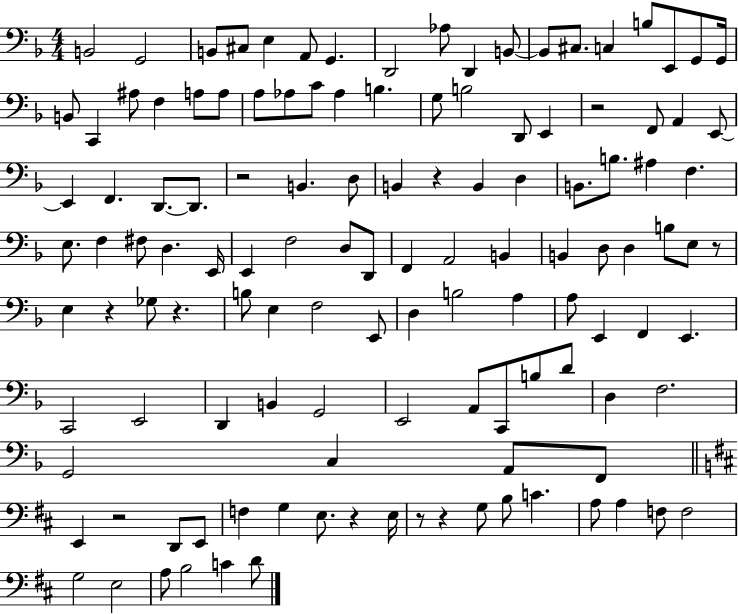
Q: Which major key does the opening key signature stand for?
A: F major